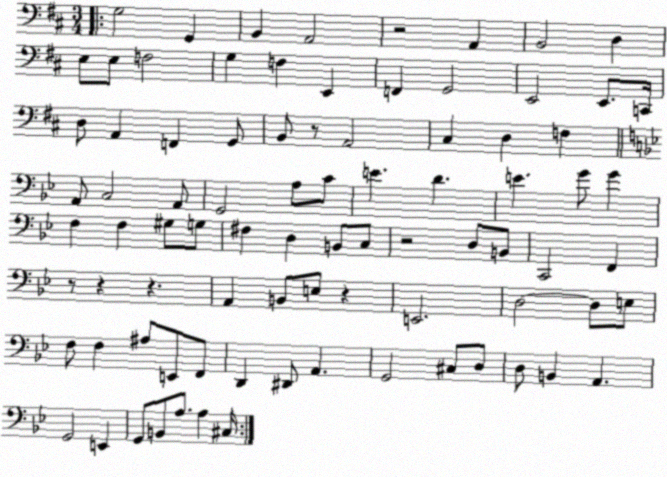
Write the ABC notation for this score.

X:1
T:
M:3/4
L:1/8
K:D clef=bass
|: G,4 G,,2 | B,,2 A,,4 | z4 A,,2 | B,,4 D,2 |
E, E, =F,4 | G,2 =F,2 E,,2 | =F,,2 G,,4 | E,,4 E,,3/2 =C,,/2 |
D, A,,2 =F,,2 G,, | B,, z A,,4 | C,2 D,2 =F,2 ||
K:Bb clef=bass
A,, C,4 A,, | G,,4 A, C | =E3 D3 | =E3 G G2 |
F,2 F,2 ^G, =G, | ^F,2 D,2 =B,, C, | z4 D, =B,, | C,,4 F,,2 |
z z2 z3 | A,,2 =B,, =E, z2 | =E,,6 | D,4- D, =E, |
F, F,2 ^A, =E,, F,, | D,,2 ^D,, A,,3 | G,,4 ^C, D, | D, =B,,2 A,,3 |
G,,4 =E,,2 | G,, =B,, A,3/2 A,2 ^C,/2 :|